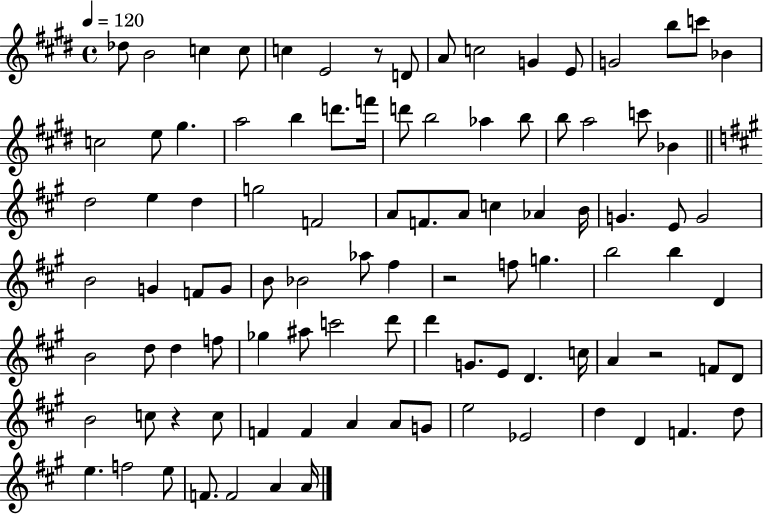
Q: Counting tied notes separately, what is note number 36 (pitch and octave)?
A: A4